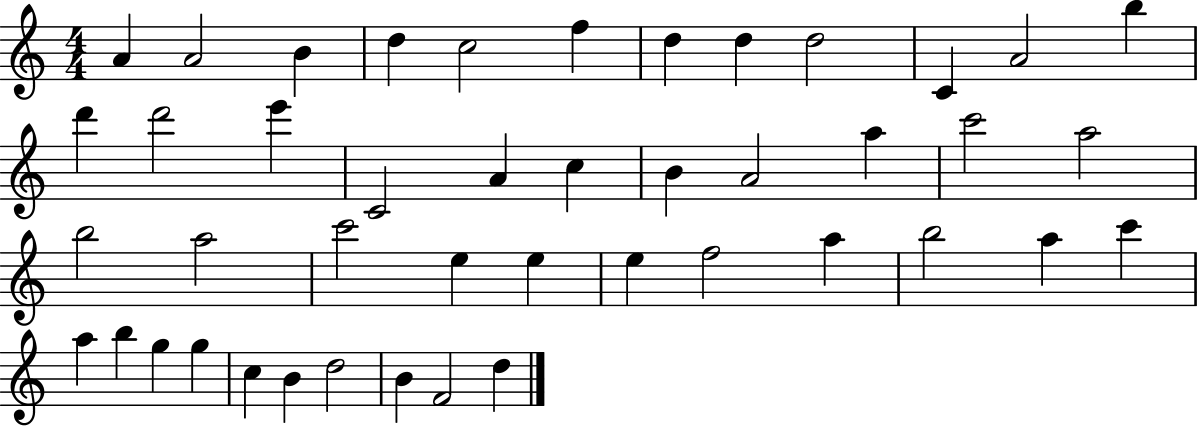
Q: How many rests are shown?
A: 0